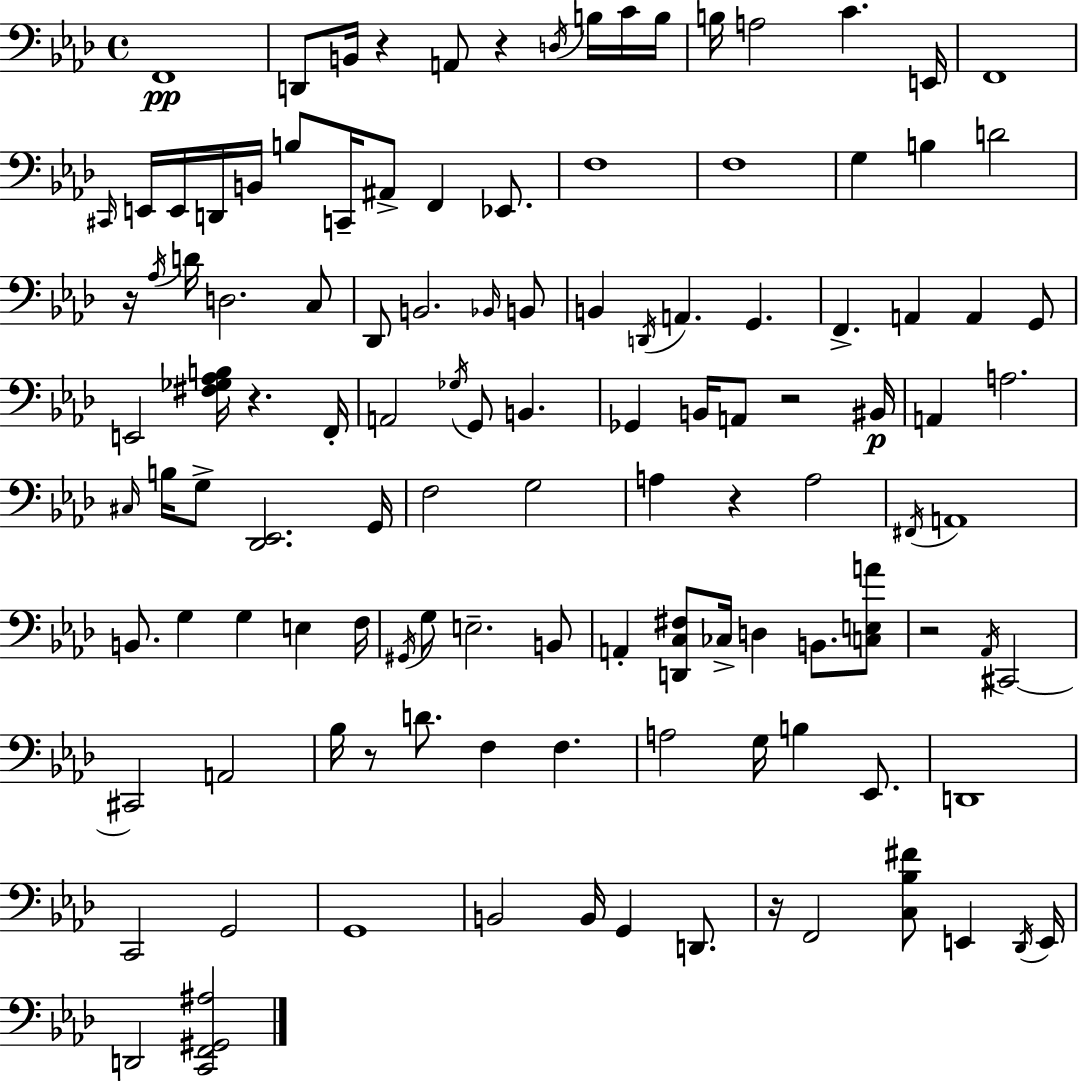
F2/w D2/e B2/s R/q A2/e R/q {D3/s} B3/s C4/s B3/s B3/s A3/h C4/q. E2/s F2/w {C#2/s} E2/s E2/s D2/s B2/s B3/e C2/s A#2/e F2/q Eb2/e. F3/w F3/w G3/q B3/q D4/h R/s {Ab3/s} D4/s D3/h. C3/e Db2/e B2/h. {Bb2/s} B2/e B2/q {D2/s} A2/q. G2/q. F2/q. A2/q A2/q G2/e E2/h [F#3,Gb3,Ab3,B3]/s R/q. F2/s A2/h {Gb3/s} G2/e B2/q. Gb2/q B2/s A2/e R/h B#2/s A2/q A3/h. {C#3/s} B3/s G3/e [Db2,Eb2]/h. G2/s F3/h G3/h A3/q R/q A3/h {F#2/s} A2/w B2/e. G3/q G3/q E3/q F3/s {G#2/s} G3/e E3/h. B2/e A2/q [D2,C3,F#3]/e Cb3/s D3/q B2/e. [C3,E3,A4]/e R/h {Ab2/s} C#2/h C#2/h A2/h Bb3/s R/e D4/e. F3/q F3/q. A3/h G3/s B3/q Eb2/e. D2/w C2/h G2/h G2/w B2/h B2/s G2/q D2/e. R/s F2/h [C3,Bb3,F#4]/e E2/q {Db2/s} E2/s D2/h [C2,F2,G#2,A#3]/h